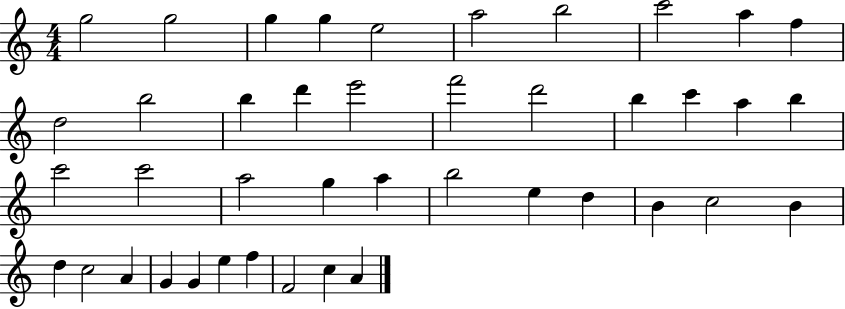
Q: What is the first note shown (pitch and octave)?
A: G5